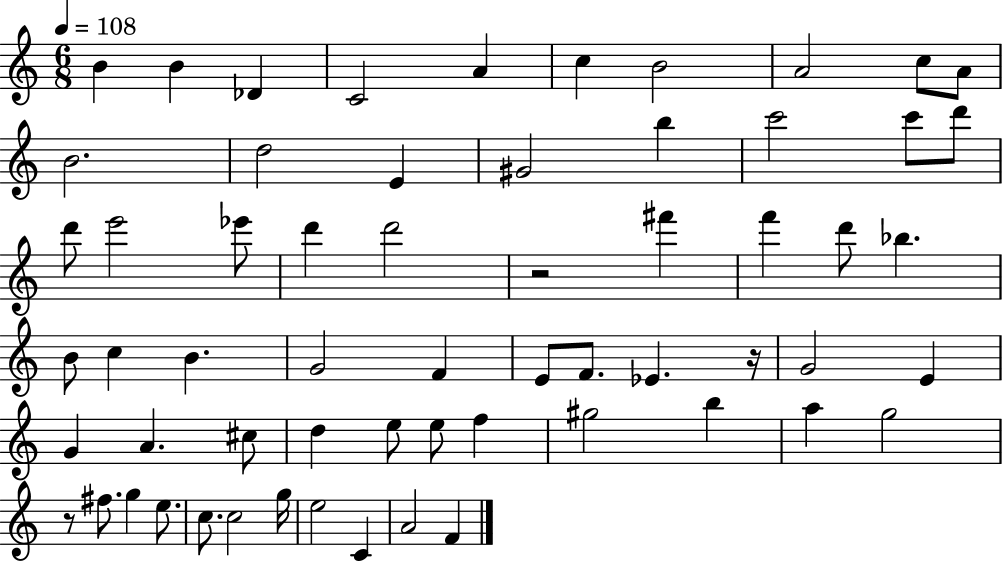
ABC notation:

X:1
T:
M:6/8
L:1/8
Q:1/4=108
K:C
B2 B2 _D2 | C4 A2 | c2 B4 | A4 c A |
B6 | d4 E2 | ^G4 b2 | c'4 c' d' |
d' e'4 _e' | d'2 d'4 | z4 ^f'2 | f'2 d' _b3 |
B c2 B3 | G4 F2 | E F3/2 _E3 z/2 | G4 E2 |
G2 A3 ^c | d2 e e f2 | ^g4 b2 | a2 g4 |
z ^f3/2 g2 e3/2 | c3/2 c4 g/2 | e4 C2 | A4 F2 |]